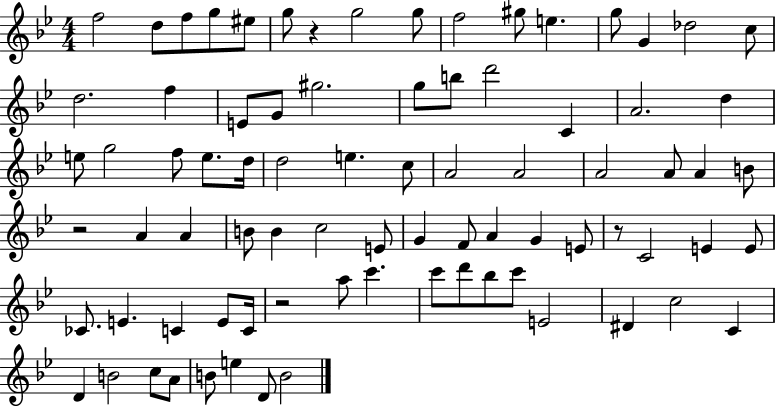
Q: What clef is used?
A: treble